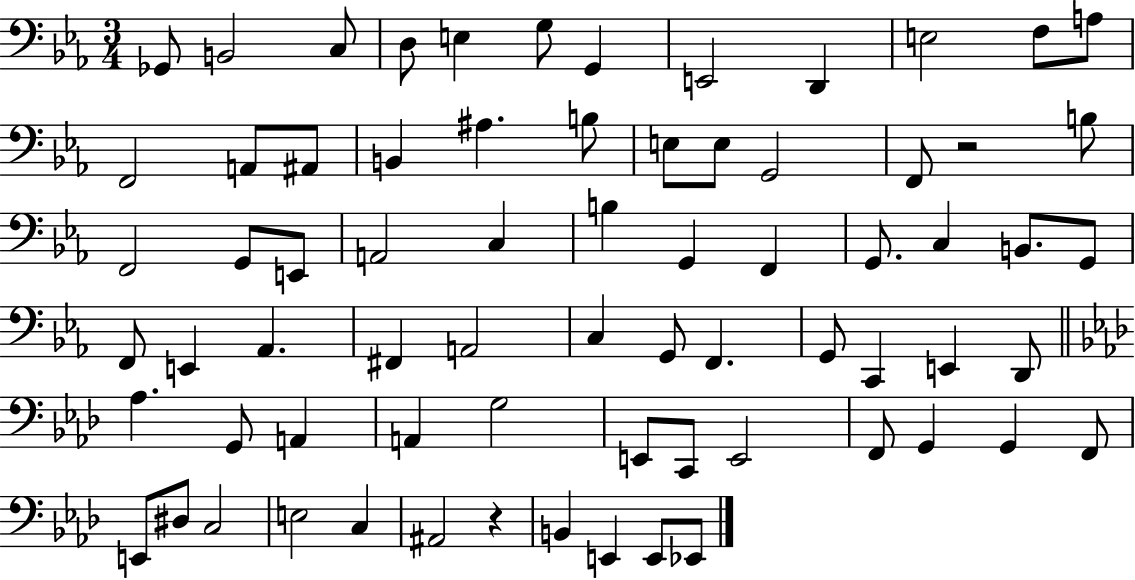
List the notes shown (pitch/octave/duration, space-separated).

Gb2/e B2/h C3/e D3/e E3/q G3/e G2/q E2/h D2/q E3/h F3/e A3/e F2/h A2/e A#2/e B2/q A#3/q. B3/e E3/e E3/e G2/h F2/e R/h B3/e F2/h G2/e E2/e A2/h C3/q B3/q G2/q F2/q G2/e. C3/q B2/e. G2/e F2/e E2/q Ab2/q. F#2/q A2/h C3/q G2/e F2/q. G2/e C2/q E2/q D2/e Ab3/q. G2/e A2/q A2/q G3/h E2/e C2/e E2/h F2/e G2/q G2/q F2/e E2/e D#3/e C3/h E3/h C3/q A#2/h R/q B2/q E2/q E2/e Eb2/e